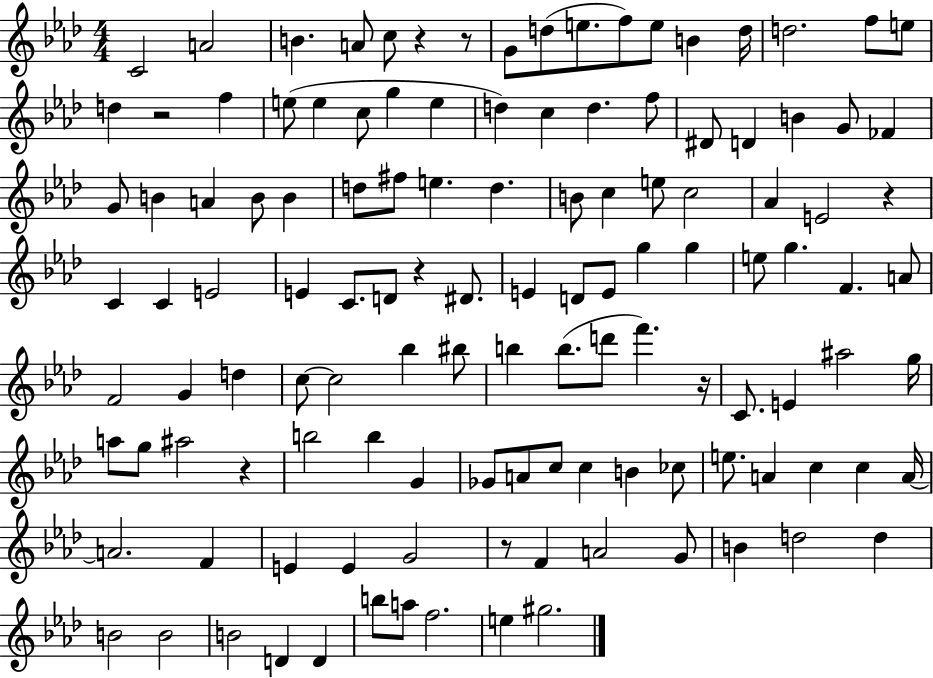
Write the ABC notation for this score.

X:1
T:
M:4/4
L:1/8
K:Ab
C4 =A4 | =B3 =A c z2 z | G (=d =e3/2 f) =e =B2 =d/2 | =d6 f =e |
=d2 z4 f2 | (=e =e2 c g2 =e2 | =d2) c2 =d3 f | ^D =D2 =B2 G _F2 |
G =B2 =A2 =B =B2 | =d ^f =e3 =d3 | =B c2 =e c4 | A2 =E4 z2 |
C2 C2 =E4 | =E2 C3/2 =D z2 ^D3/2 | =E2 =D =E g2 g2 | =e g3 F3 =A |
F4 G2 =d2 | c- c4 b2 ^b | =b2 (=b3/2 =d' f'3) z/2 | C3/2 =E2 ^a4 g/2 |
=a g ^a4 z2 | =b4 =b2 G2 | _G =A c c2 =B2 _c | =e3/2 =A2 c2 c2 =A/2- |
=A6 F2 | =E2 =E2 G4 | z F2 =A4 G | =B2 =d4 =d2 |
=B4 =B4 | =B4 =D2 =D2 | =b =a f6 | =e2 ^g6 |]